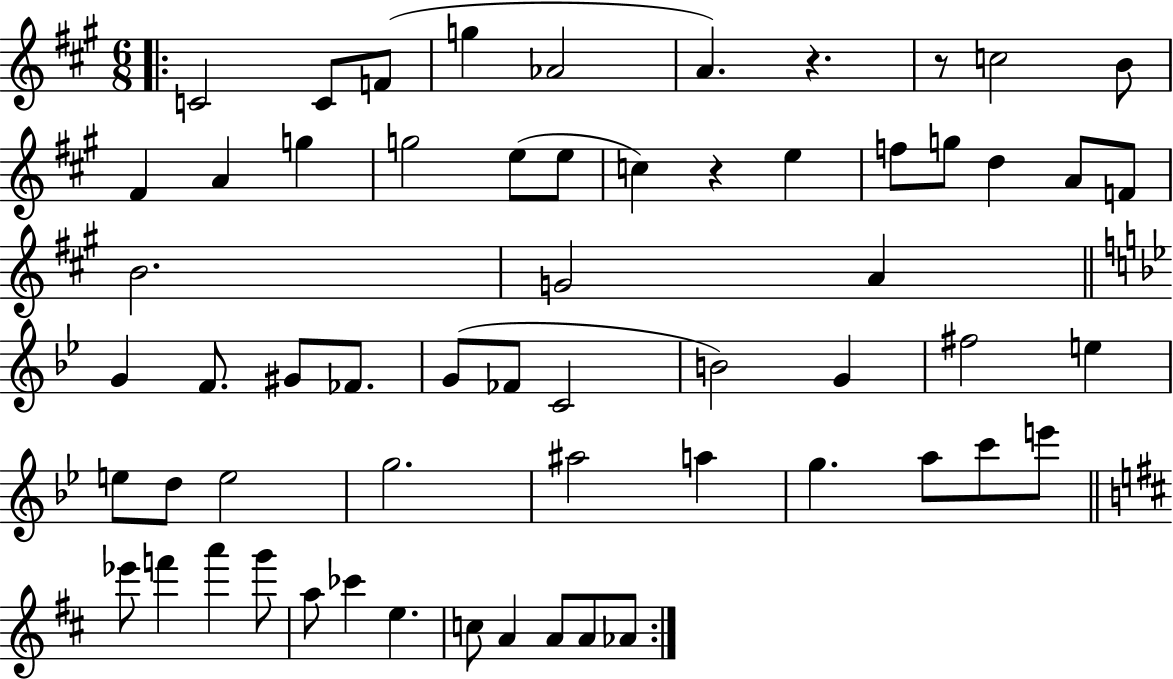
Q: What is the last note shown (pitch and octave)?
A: Ab4